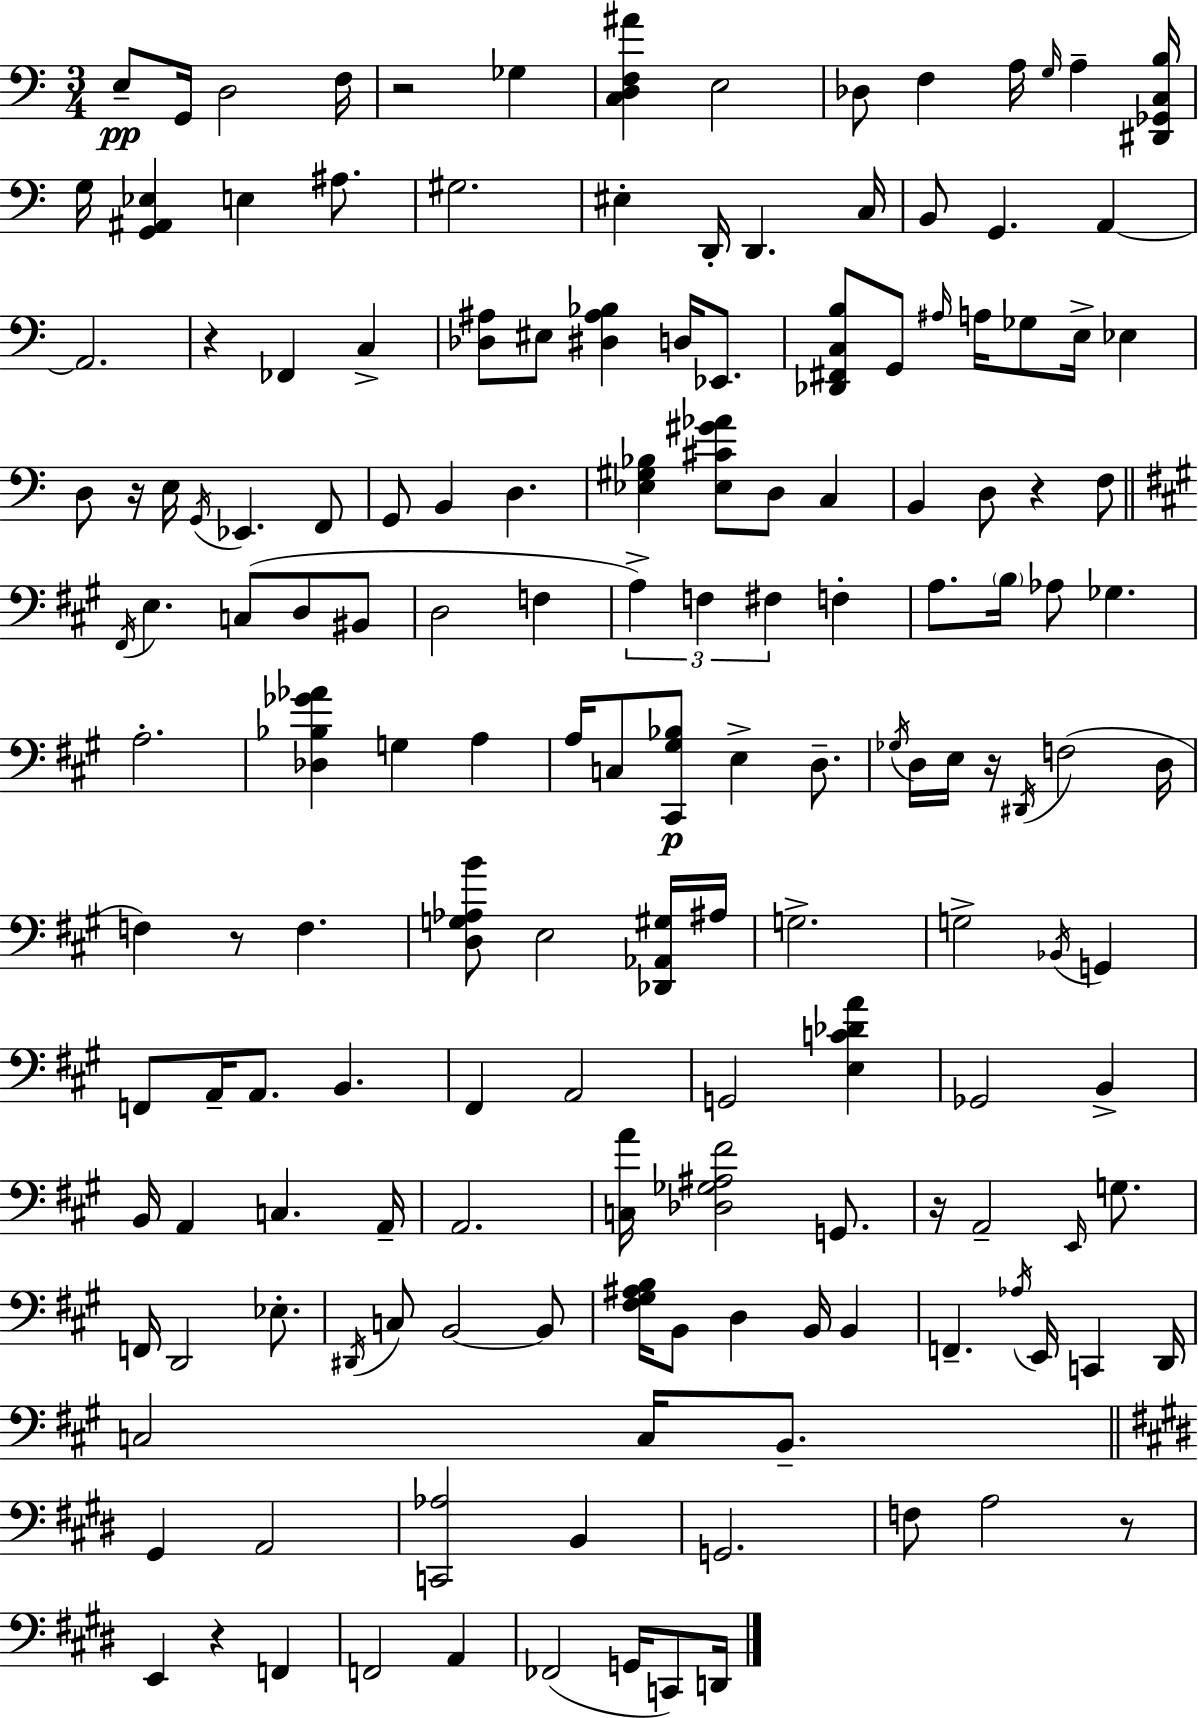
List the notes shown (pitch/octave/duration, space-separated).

E3/e G2/s D3/h F3/s R/h Gb3/q [C3,D3,F3,A#4]/q E3/h Db3/e F3/q A3/s {G3/s} A3/q [D#2,Gb2,C3,B3]/s G3/s [G2,A#2,Eb3]/q E3/q A#3/e. G#3/h. E#3/q D2/s D2/q. C3/s B2/e G2/q. A2/q A2/h. R/q Fb2/q C3/q [Db3,A#3]/e E#3/e [D#3,A#3,Bb3]/q D3/s Eb2/e. [Db2,F#2,C3,B3]/e G2/e {A#3/s} A3/s Gb3/e E3/s Eb3/q D3/e R/s E3/s {G2/s} Eb2/q. F2/e G2/e B2/q D3/q. [Eb3,G#3,Bb3]/q [Eb3,C#4,G#4,Ab4]/e D3/e C3/q B2/q D3/e R/q F3/e {F#2/s} E3/q. C3/e D3/e B#2/e D3/h F3/q 3(A3/q F3/q F#3/q) F3/q A3/e. B3/s Ab3/e Gb3/q. A3/h. [Db3,Bb3,Gb4,Ab4]/q G3/q A3/q A3/s C3/e [C#2,G#3,Bb3]/e E3/q D3/e. {Gb3/s} D3/s E3/s R/s {D#2/s} F3/h D3/s F3/q R/e F3/q. [D3,G3,Ab3,B4]/e E3/h [Db2,Ab2,G#3]/s A#3/s G3/h. G3/h {Bb2/s} G2/q F2/e A2/s A2/e. B2/q. F#2/q A2/h G2/h [E3,C4,Db4,A4]/q Gb2/h B2/q B2/s A2/q C3/q. A2/s A2/h. [C3,A4]/s [Db3,Gb3,A#3,F#4]/h G2/e. R/s A2/h {E2/s} G3/e. F2/s D2/h Eb3/e. {D#2/s} C3/e B2/h B2/e [F#3,G#3,A#3,B3]/s B2/e D3/q B2/s B2/q F2/q. {Ab3/s} E2/s C2/q D2/s C3/h C3/s B2/e. G#2/q A2/h [C2,Ab3]/h B2/q G2/h. F3/e A3/h R/e E2/q R/q F2/q F2/h A2/q Fb2/h G2/s C2/e D2/s